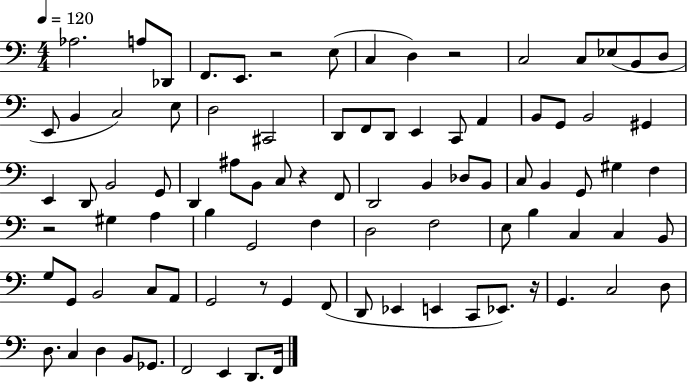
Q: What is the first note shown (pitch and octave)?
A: Ab3